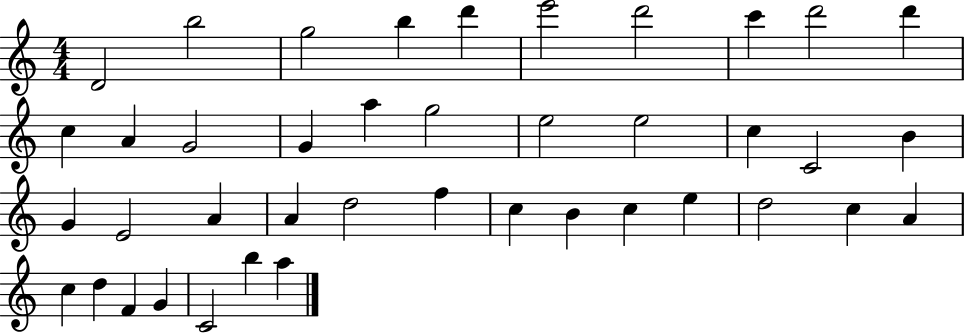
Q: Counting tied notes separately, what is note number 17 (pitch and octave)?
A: E5